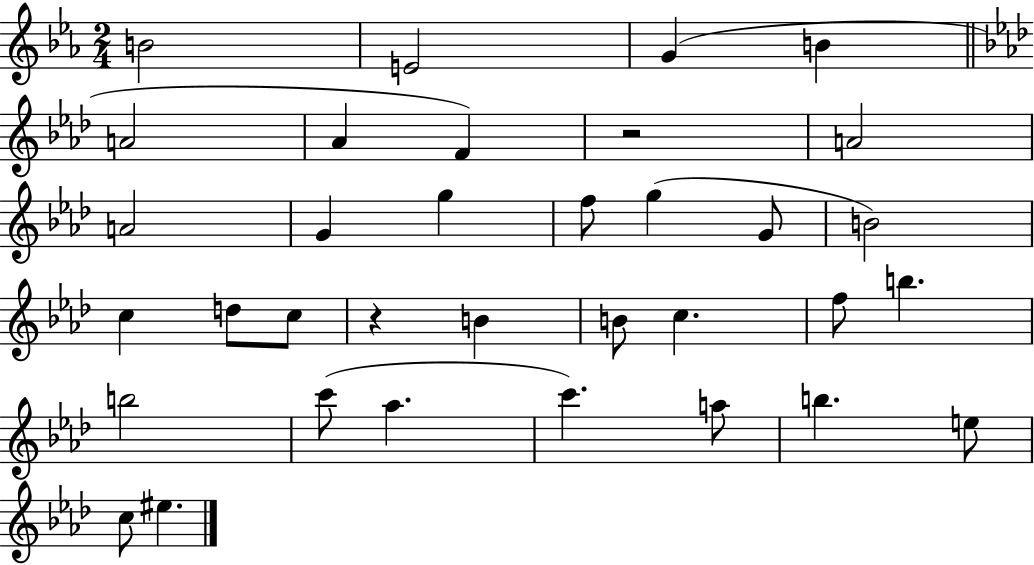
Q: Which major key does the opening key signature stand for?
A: Eb major